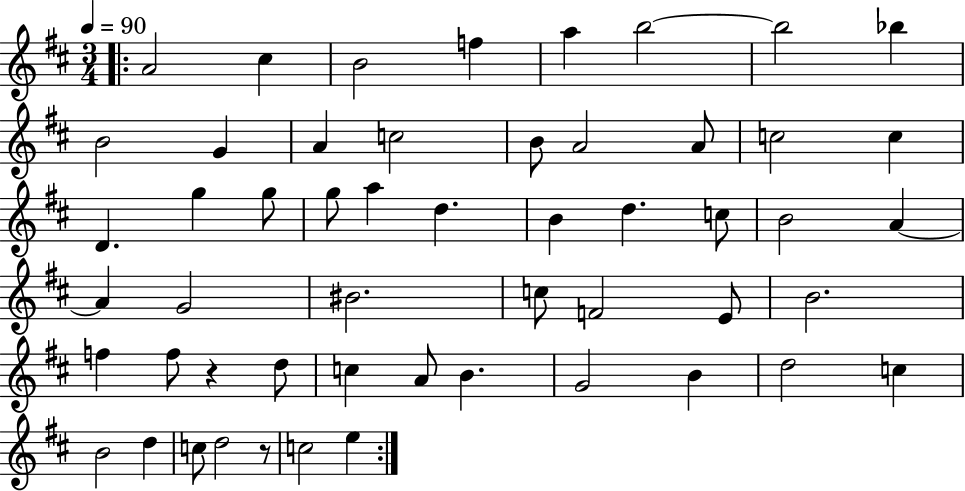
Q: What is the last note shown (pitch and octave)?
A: E5